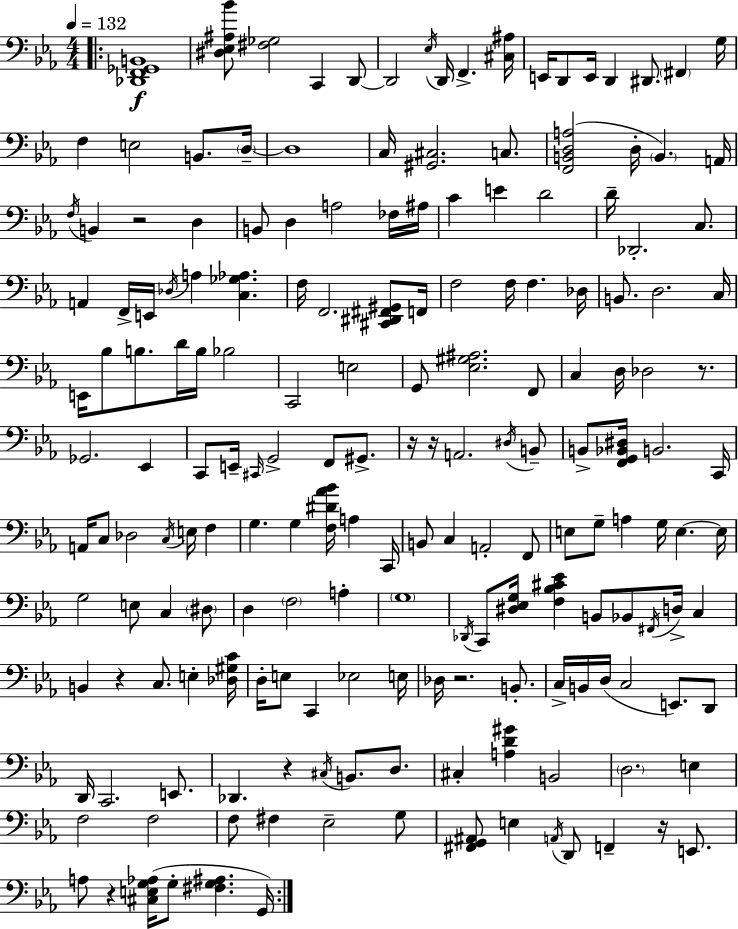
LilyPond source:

{
  \clef bass
  \numericTimeSignature
  \time 4/4
  \key c \minor
  \tempo 4 = 132
  \repeat volta 2 { \bar ".|:" <des, f, ges, b,>1\f | <dis ees ais bes'>8 <fis ges>2 c,4 d,8~ | d,2 \acciaccatura { ees16 } d,16 f,4.-> <cis ais>16 | e,16 d,8 e,16 d,4 dis,8. \parenthesize fis,4 g16 | \break f4 e2 b,8. \parenthesize d16--~ | d1 | c16 <gis, cis>2. c8. | <f, b, d a>2( d16-. \parenthesize b,4.) a,16 | \break \acciaccatura { f16 } b,4 r2 d4 | b,8 d4 a2 fes16 ais16 | c'4 e'4 d'2 | d'16-- des,2.-. c8. | \break a,4 f,16-> e,16 \acciaccatura { des16 } a4 <c ges aes>4. | f16 f,2. <cis, dis, fis, gis,>8 f,16 | f2 f16 f4. des16 | b,8. d2. c16 | \break e,16 bes8 b8. d'16 b16 bes2 | c,2 e2 | g,8 <ees gis ais>2. f,8 | c4 d16 des2 r8. | \break ges,2. ees,4 | c,8 e,16-- \grace { cis,16 } g,2-> f,8 gis,8.-> | r16 r16 a,2. \acciaccatura { dis16 } b,8-- | b,8-> <f, g, bes, dis>16 b,2. c,16 | \break a,16 c8 des2 \acciaccatura { c16 } e16 f4 | g4. g4 <f dis' aes' bes'>16 a4 c,16 | b,8 c4 a,2-. f,8 | e8 g8-- a4 g16 e4.~ e16 | \break g2 e8 c4 \parenthesize dis8 | d4 \parenthesize f2 a4-. | \parenthesize g1 | \acciaccatura { des,16 } c,8 <dis ees g>16 <f bes cis' ees'>4 b,8 bes,8 \acciaccatura { fis,16 } d16-> c4 | \break b,4 r4 c8. e4-. <des gis c'>16 | d16-. e8 c,4 ees2 e16 | des16 r2. b,8.-. | c16-> b,16 d16( c2 e,8.) d,8 | \break d,16 c,2. e,8. | des,4. r4 \acciaccatura { cis16 } b,8. d8. | cis4-. <a d' gis'>4 b,2 | \parenthesize d2. e4 | \break f2 f2 | f8 fis4 ees2-- g8 | <fis, g, ais,>8 e4 \acciaccatura { a,16 } d,8 f,4-- r16 e,8. | a8 r4 <cis e g aes>16( g8-. <fis g ais>4. g,16) | \break }
}